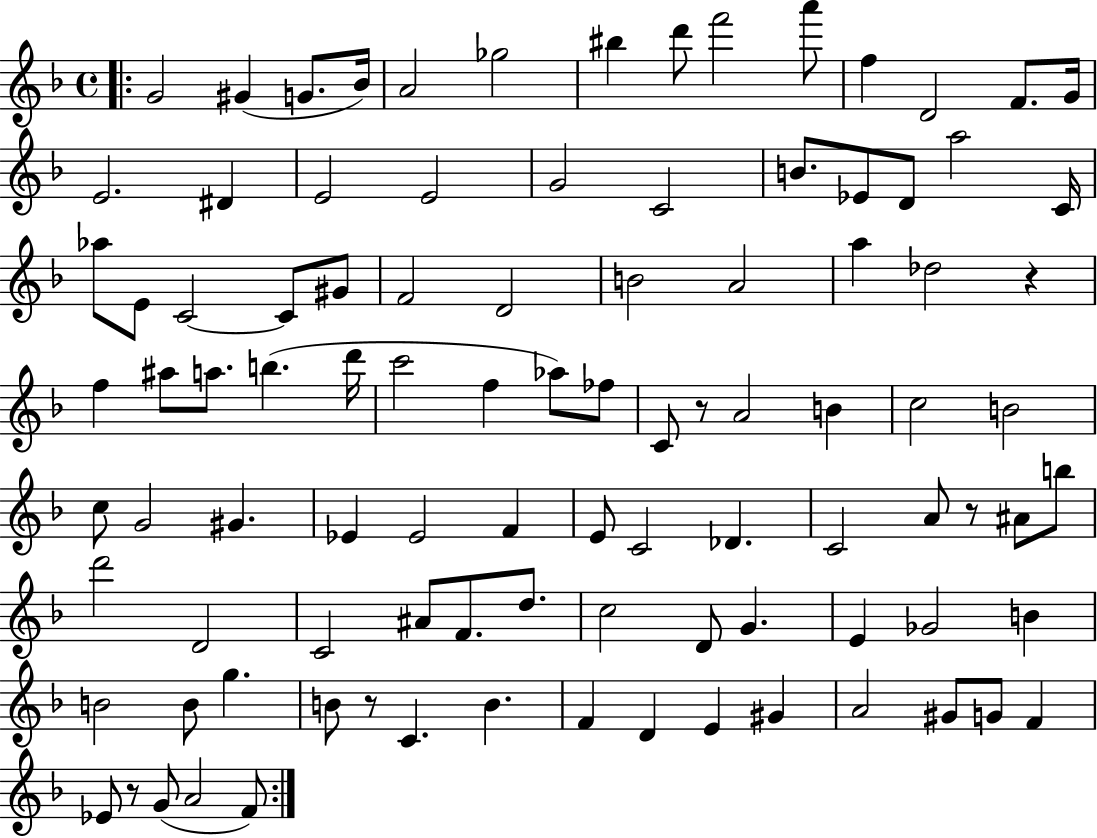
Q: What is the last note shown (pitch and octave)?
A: F4